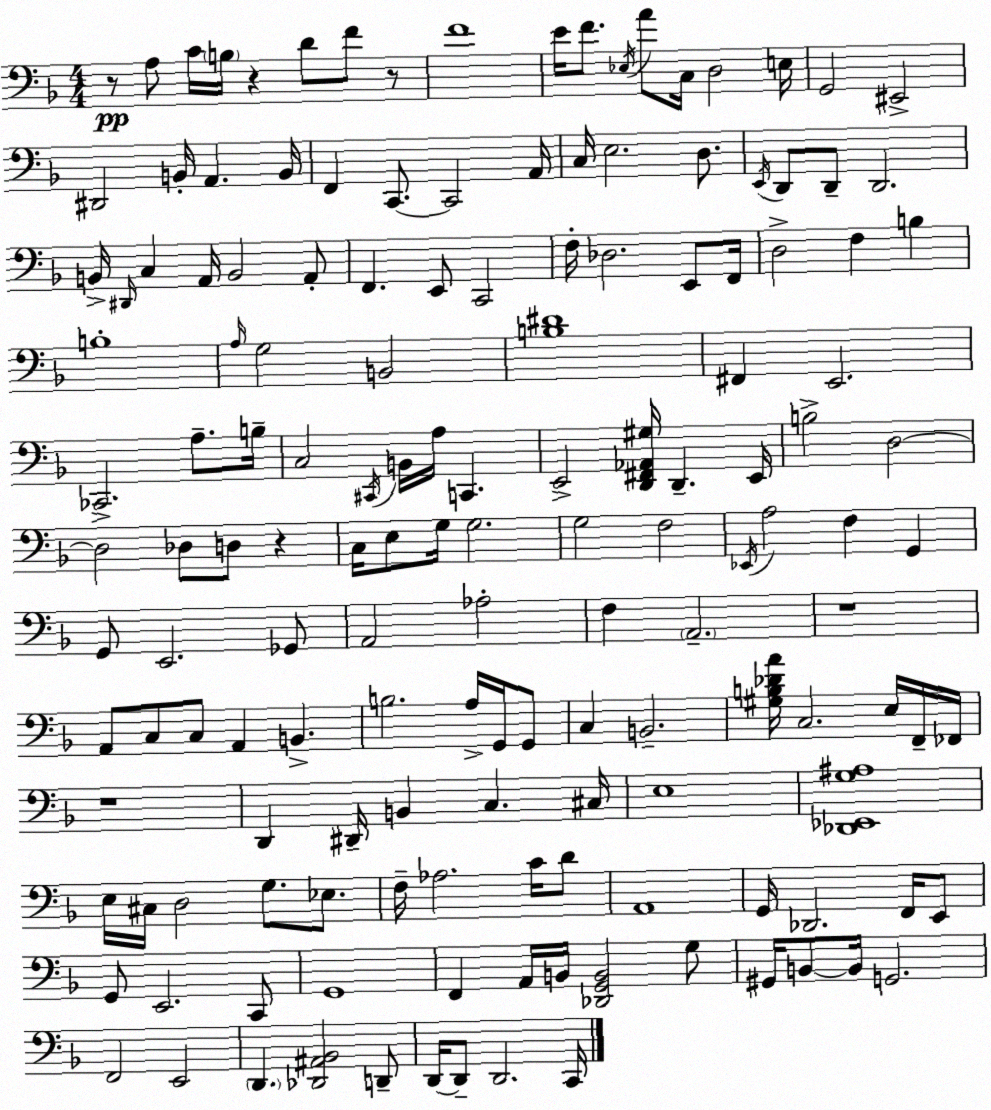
X:1
T:
M:4/4
L:1/8
K:F clef=bass
!pp!z A, C/2 =B,/2 z2 D F z | F8 | E/2 F3/2 {/_E,/2} A C,/2 D,4 =E,/2 | G,,4 !accent!^E,,4 |
^D,,4 .=B,,/2 A,,3 =B,,/2 | F,,2 C,,3/2- C,,4 A,,/2 | C,/2 E,6 D,3/2 | {/E,,/2} D,, !tenuto!D,, D,,6 |
!accent!=B,,/2 {^D,,/2} C,2 A,,/2 =B,,4 .A,, | F,,3 E,, C,,4 | .F,/2 _D,6 E,, F,,/2 | !accent!D,4 F,2 =B,2 |
.=B,8 | {A,/2} G,4 =B,,4 | [=B,^D]8 | ^F,,2 E,,6 |
!accent!_C,,6 !tenuto!A,3/2 !tenuto!=B,/2 | C,4 {/^C,,/2} =B,,/2 A,/2 =C,,3 | !accent!E,,4 [D,,^F,,_A,,^G,]/2 !tenuto!D,,3 E,,/2 | !accent!=B,4 D,4- |
D,4 _D, =D, z2 | C,/2 E, G,/2 G,6 | G,4 F,4 | {/_E,,/2} A,4 F,2 G,,2 |
G,, E,,6 _G,, | A,,4 ._A,4 | F,2 !tenuto!A,,6 | z8 |
A,, C, C, A,,2 !accent!=B,,3 | =B,6 !accent!A,/2 G,,/2 G,, | C,2 !tenuto!=B,,6 | [^G,=B,_DA]/2 C,6 E,/2 !tenuto!F,,/2 _F,,/2 |
z8 | D,,2 !tenuto!^D,,/2 =B,,2 C,3 ^C,/2 | E,8 | [_D,,_E,,G,^A,]8 |
E,/2 ^C,/2 D,4 G,3/2 _E,3/2 | !tenuto!F,/2 _A,6 C/2 D | A,,8 | G,,/2 _D,,6 F,,/2 E,, |
G,, E,,6 C,, | G,,8 | F,,2 A,,/2 =B,,/2 [_D,,G,,=B,,]4 G, | ^G,,/2 =B,,- =B,,/2 =G,,6 |
F,,4 E,,4 | D,,3 [_D,,^A,,B,,]4 !tenuto!=D,, | D,,/2- !tenuto!D,, D,,6 C,,/2 |]